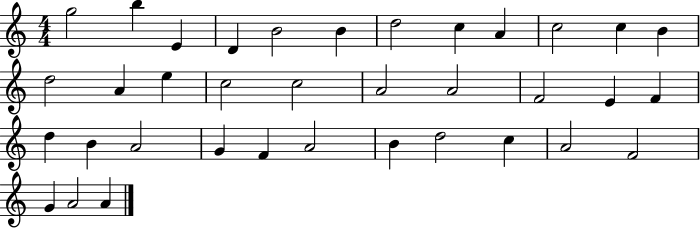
G5/h B5/q E4/q D4/q B4/h B4/q D5/h C5/q A4/q C5/h C5/q B4/q D5/h A4/q E5/q C5/h C5/h A4/h A4/h F4/h E4/q F4/q D5/q B4/q A4/h G4/q F4/q A4/h B4/q D5/h C5/q A4/h F4/h G4/q A4/h A4/q